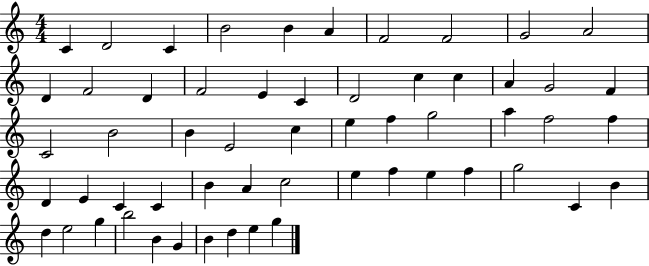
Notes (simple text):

C4/q D4/h C4/q B4/h B4/q A4/q F4/h F4/h G4/h A4/h D4/q F4/h D4/q F4/h E4/q C4/q D4/h C5/q C5/q A4/q G4/h F4/q C4/h B4/h B4/q E4/h C5/q E5/q F5/q G5/h A5/q F5/h F5/q D4/q E4/q C4/q C4/q B4/q A4/q C5/h E5/q F5/q E5/q F5/q G5/h C4/q B4/q D5/q E5/h G5/q B5/h B4/q G4/q B4/q D5/q E5/q G5/q